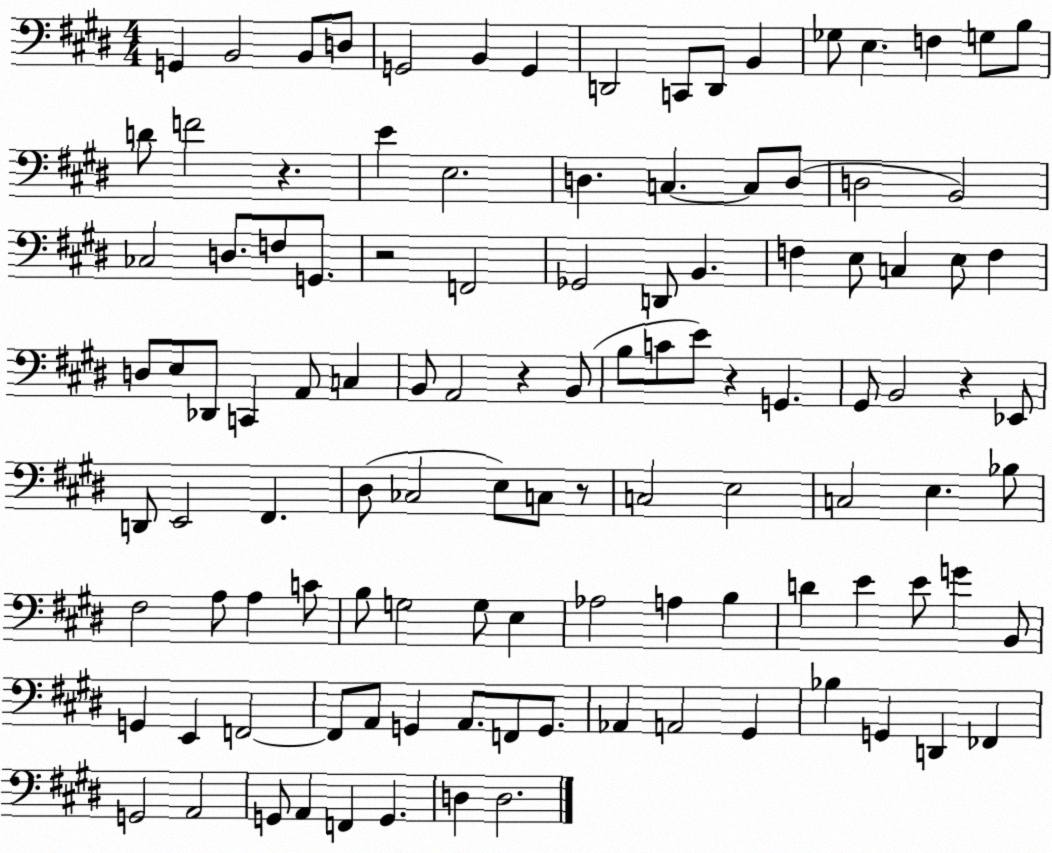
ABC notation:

X:1
T:
M:4/4
L:1/8
K:E clef=bass
=G,,2 B,,4 B,, =D, | =G,,4 B,,2 =G,,2 | =D,,4 =C,, =D,, B,,2 | _G, E,3 =F,2 =G, B, |
=D =F4 z3 | E2 E,6 | =D,3 =C,3- =C, (=D, | =D,4 B,,4) |
_C,4 =D,3/2 =F, =G,,3/2 | z4 =F,,4 | _G,,4 =D,, B,,3 | =F,2 E, =C,2 E, =F,2 |
=D, E, _D,, =C,,2 A,, =C,2 | B,, A,,4 z2 (B,, | B, =C E) z2 =G,,3 | G,, B,,4 z2 _E,, |
=D,, E,,4 F,,3 | (D, _C,4 E,) =C, z | =C,4 E,4 | =C,4 E,3 _B, |
F,4 A, A,2 =C | B, =G,4 =G, E,2 | _A,4 =A,2 B,2 | =D2 E2 E =G2 B,, |
=G,,2 E,,2 =F,,4- | =F,, A,, =G,,2 A,,3/2 =F,, =G,,3/2 | _A,,2 =A,,4 G,,2 | _B,2 =G,,2 =D,,2 _F,,2 |
=G,,4 A,,4 | =G,, A,,2 =F,,2 =G,,3 | =D,2 =D,6 |]